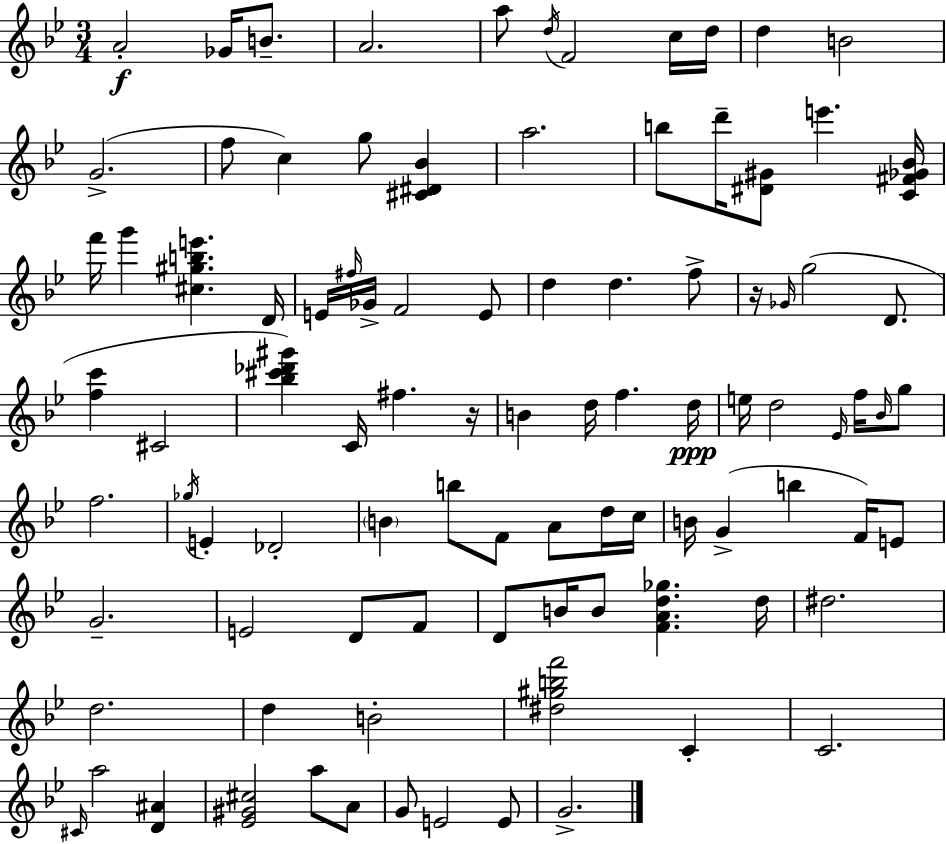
A4/h Gb4/s B4/e. A4/h. A5/e {D5/s} F4/h C5/s D5/s D5/q B4/h G4/h. F5/e C5/q G5/e [C#4,D#4,Bb4]/q A5/h. B5/e D6/s [D#4,G#4]/e E6/q. [C4,F#4,Gb4,Bb4]/s F6/s G6/q [C#5,G#5,B5,E6]/q. D4/s E4/s {F#5/s} Gb4/s F4/h E4/e D5/q D5/q. F5/e R/s {Gb4/s} G5/h D4/e. [F5,C6]/q C#4/h [Bb5,C#6,Db6,G#6]/q C4/s F#5/q. R/s B4/q D5/s F5/q. D5/s E5/s D5/h {Eb4/s} F5/s {Bb4/s} G5/e F5/h. {Gb5/s} E4/q Db4/h B4/q B5/e F4/e A4/e D5/s C5/s B4/s G4/q B5/q F4/s E4/e G4/h. E4/h D4/e F4/e D4/e B4/s B4/e [F4,A4,D5,Gb5]/q. D5/s D#5/h. D5/h. D5/q B4/h [D#5,G#5,B5,F6]/h C4/q C4/h. {C#4/s} A5/h [D4,A#4]/q [Eb4,G#4,C#5]/h A5/e A4/e G4/e E4/h E4/e G4/h.